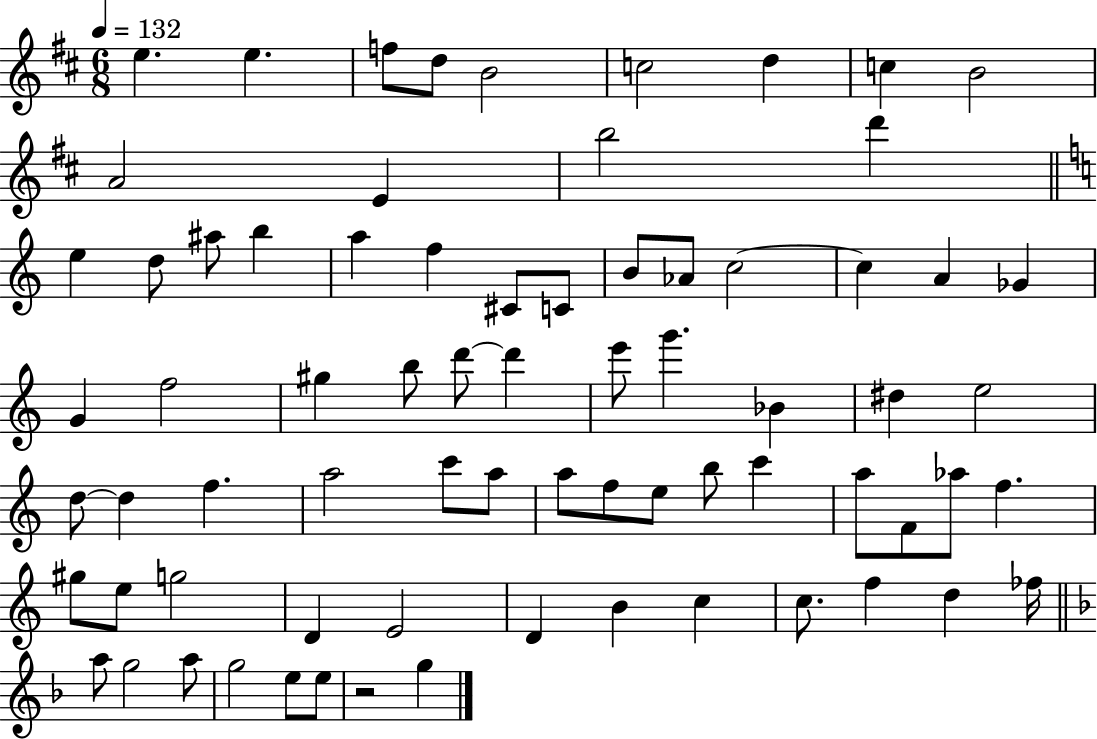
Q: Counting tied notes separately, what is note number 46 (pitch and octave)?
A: F5